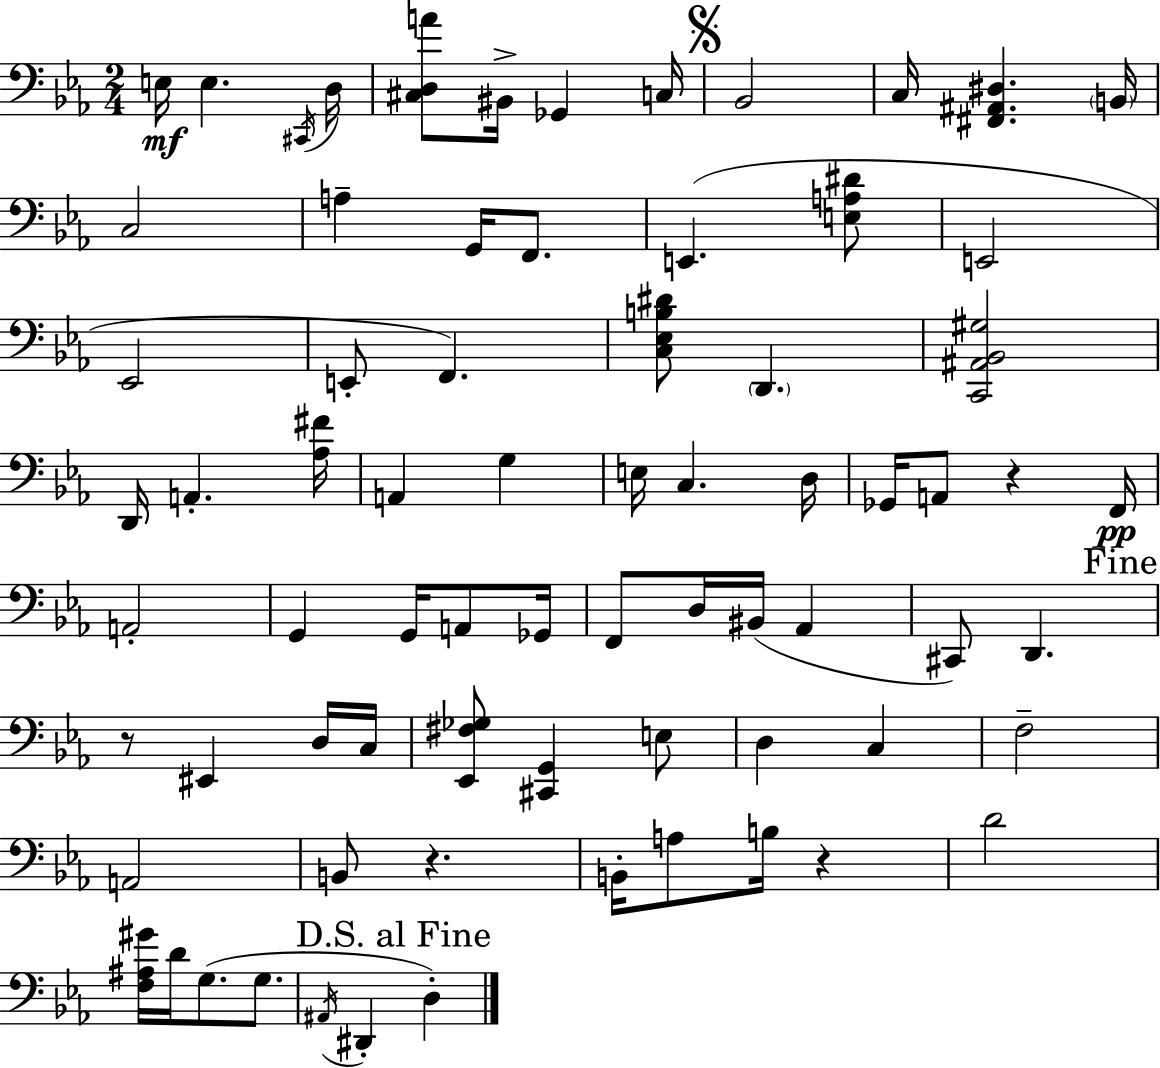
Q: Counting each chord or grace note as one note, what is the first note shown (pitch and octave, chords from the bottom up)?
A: E3